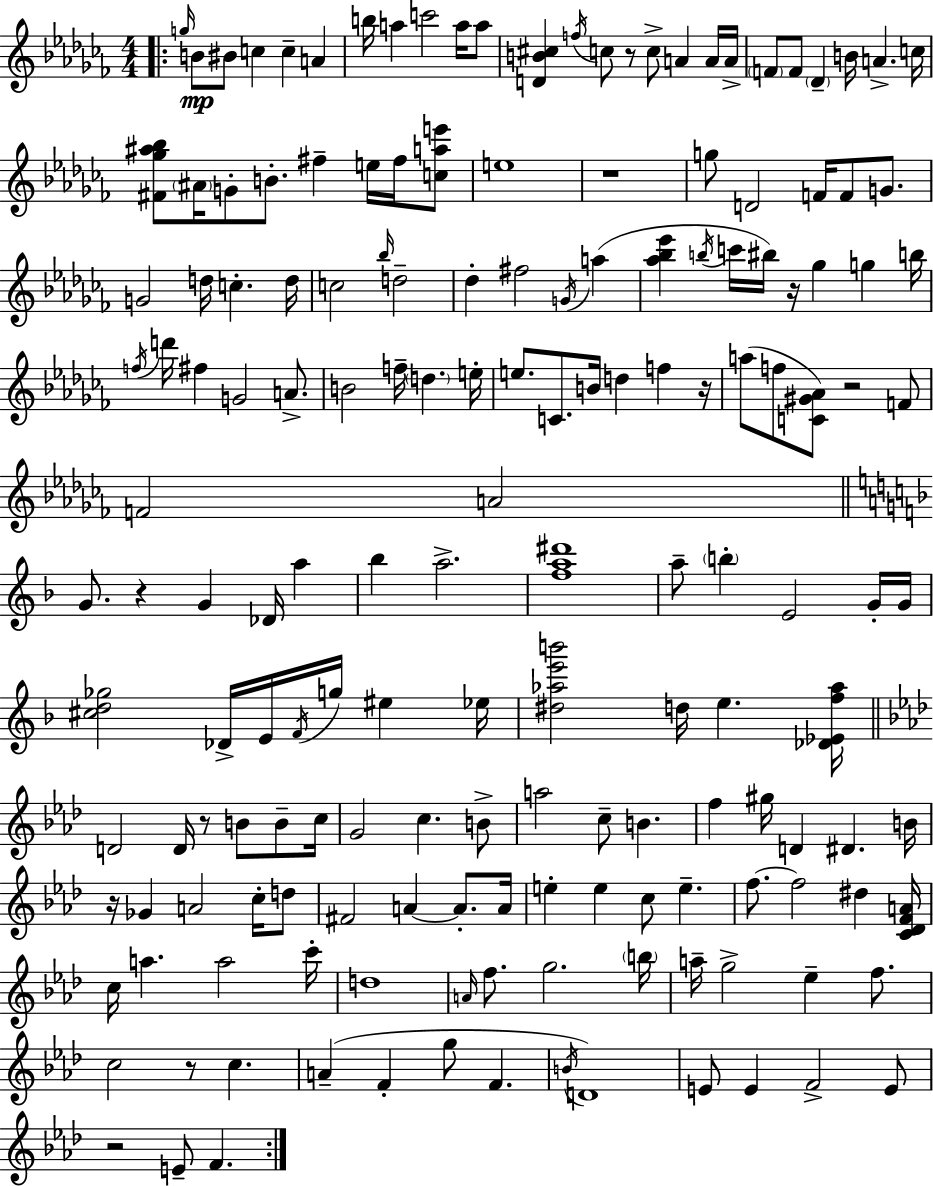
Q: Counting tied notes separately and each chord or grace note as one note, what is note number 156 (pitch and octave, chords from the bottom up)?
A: E4